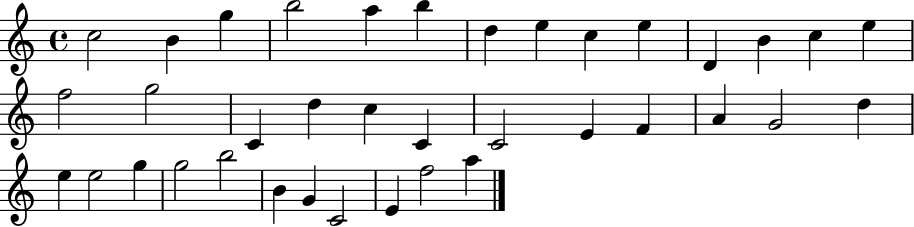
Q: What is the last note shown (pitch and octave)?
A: A5